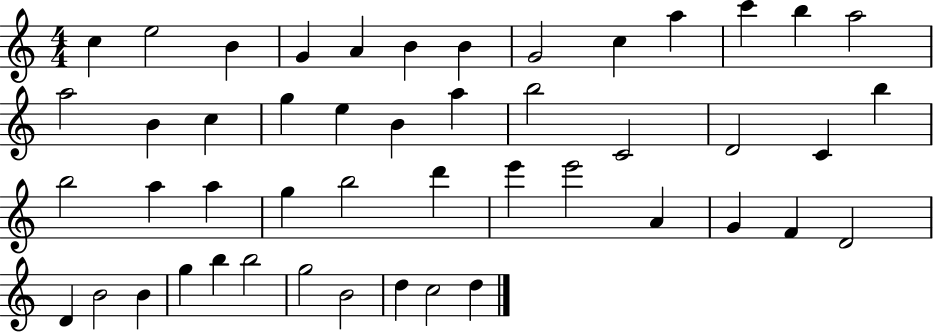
C5/q E5/h B4/q G4/q A4/q B4/q B4/q G4/h C5/q A5/q C6/q B5/q A5/h A5/h B4/q C5/q G5/q E5/q B4/q A5/q B5/h C4/h D4/h C4/q B5/q B5/h A5/q A5/q G5/q B5/h D6/q E6/q E6/h A4/q G4/q F4/q D4/h D4/q B4/h B4/q G5/q B5/q B5/h G5/h B4/h D5/q C5/h D5/q